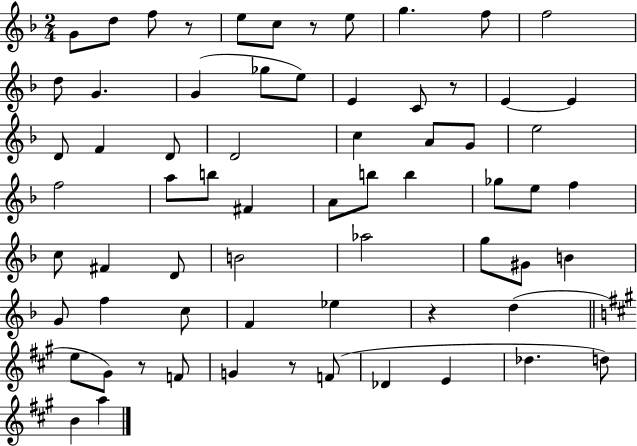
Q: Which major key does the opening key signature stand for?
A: F major